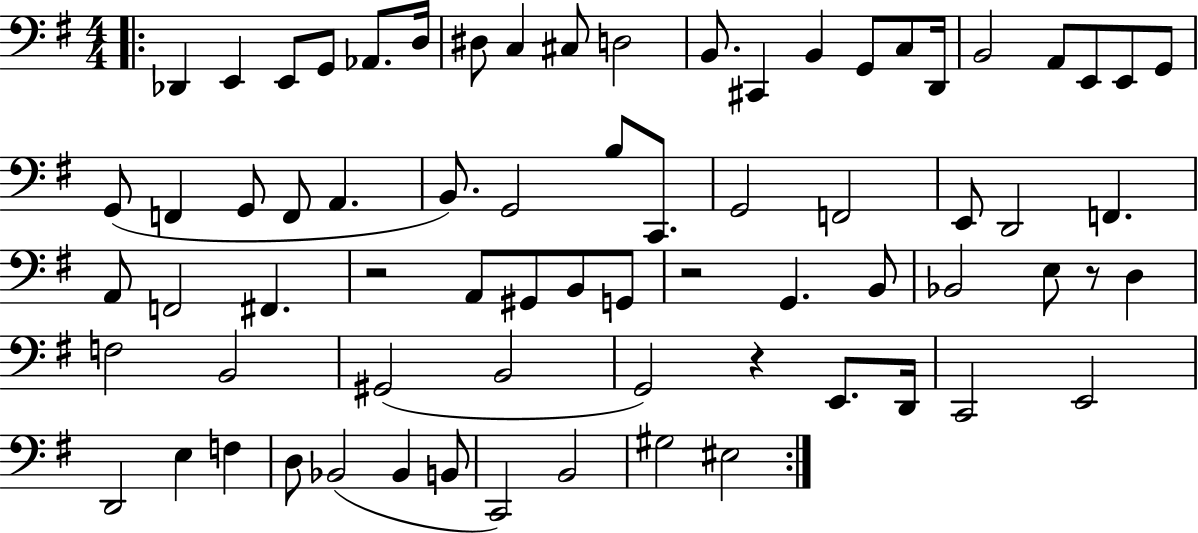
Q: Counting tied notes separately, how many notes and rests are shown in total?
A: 71